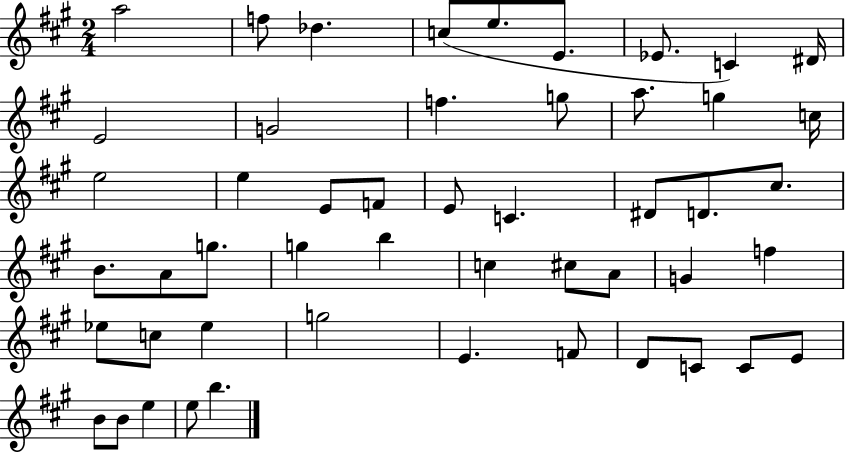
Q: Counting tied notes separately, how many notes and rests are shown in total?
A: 50